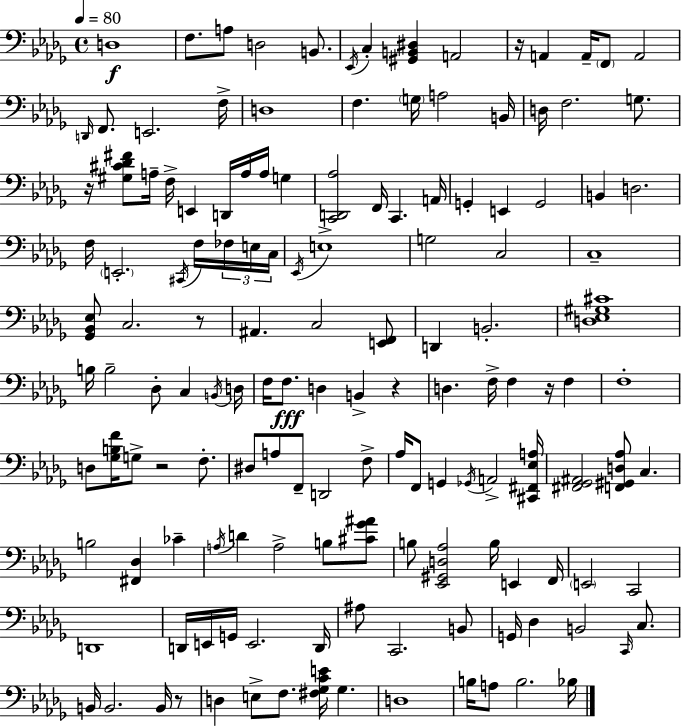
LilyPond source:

{
  \clef bass
  \time 4/4
  \defaultTimeSignature
  \key bes \minor
  \tempo 4 = 80
  d1\f | f8. a8 d2 b,8. | \acciaccatura { ees,16 } c4-. <gis, b, dis>4 a,2 | r16 a,4 a,16-- \parenthesize f,8 a,2 | \break \grace { d,16 } f,8. e,2. f16-> | d1 | f4. \parenthesize g16 a2 b,16 | d16 f2. g8. | \break r16 <gis cis' des' fis'>8 a16-- f16-> e,4 d,16 a16 a16 g4 | <c, d, aes>2 f,16 c,4. a,16 | g,4-. e,4 g,2 | b,4 d2. | \break f16 \parenthesize e,2.-. \acciaccatura { cis,16 } f16 \tuplet 3/2 { fes16 e16 c16 } | \acciaccatura { ees,16 } e1-> | g2 c2 | c1-- | \break <ges, bes, ees>8 c2. r8 | ais,4. c2 <e, f,>8 | d,4 b,2.-. | <d ees gis cis'>1 | \break b16 b2-- des8-. c4 \acciaccatura { b,16 } d16 | f16 f8.\fff d4 b,4-> r4 | d4. f16-> f4 r16 f4 | f1-. | \break d8 <ges b f'>16 g8-> r2 f8.-. | dis8 a8 f,8-- d,2 f8-> | aes16 f,8 g,4 \acciaccatura { ges,16 } a,2-> <cis, fis, ees a>16 | <fis, ges, ais,>2 <f, gis, d aes>8 c4. | \break b2 <fis, des>4 ces'4-- | \acciaccatura { a16 } d'4 a2-> b8 <cis' ges' ais'>8 | b8 <ees, gis, d aes>2 b16 e,4 f,16 | \parenthesize e,2 c,2 | \break d,1 | d,16 e,16 g,16 e,2. d,16 | ais8 c,2. b,8 | g,16 des4 b,2 \grace { c,16 } c8. | \break b,16 b,2. b,16 r8 | d4 e8-> f8. <fis ges c' e'>16 ges4. | d1 | b16 a8 b2. bes16 | \break \bar "|."
}